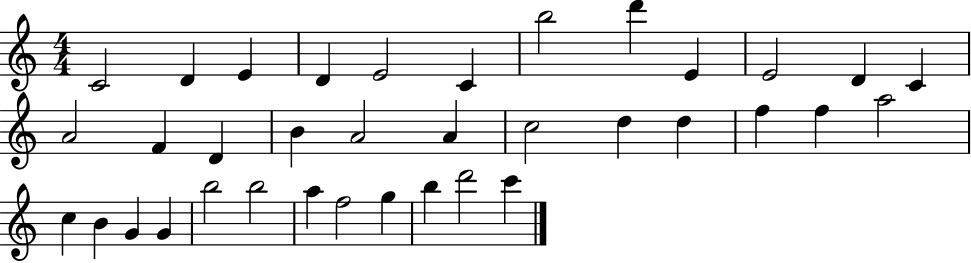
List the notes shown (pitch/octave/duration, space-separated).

C4/h D4/q E4/q D4/q E4/h C4/q B5/h D6/q E4/q E4/h D4/q C4/q A4/h F4/q D4/q B4/q A4/h A4/q C5/h D5/q D5/q F5/q F5/q A5/h C5/q B4/q G4/q G4/q B5/h B5/h A5/q F5/h G5/q B5/q D6/h C6/q